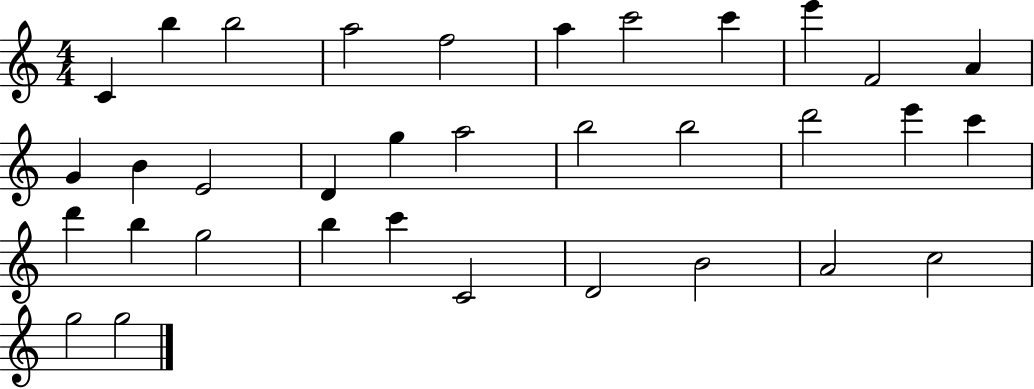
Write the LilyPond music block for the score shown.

{
  \clef treble
  \numericTimeSignature
  \time 4/4
  \key c \major
  c'4 b''4 b''2 | a''2 f''2 | a''4 c'''2 c'''4 | e'''4 f'2 a'4 | \break g'4 b'4 e'2 | d'4 g''4 a''2 | b''2 b''2 | d'''2 e'''4 c'''4 | \break d'''4 b''4 g''2 | b''4 c'''4 c'2 | d'2 b'2 | a'2 c''2 | \break g''2 g''2 | \bar "|."
}